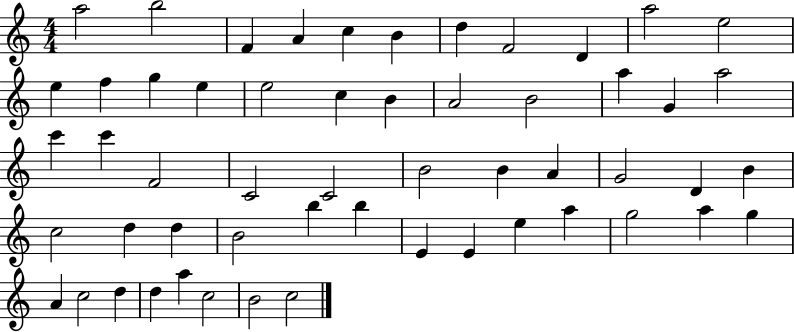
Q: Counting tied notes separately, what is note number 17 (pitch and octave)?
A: C5